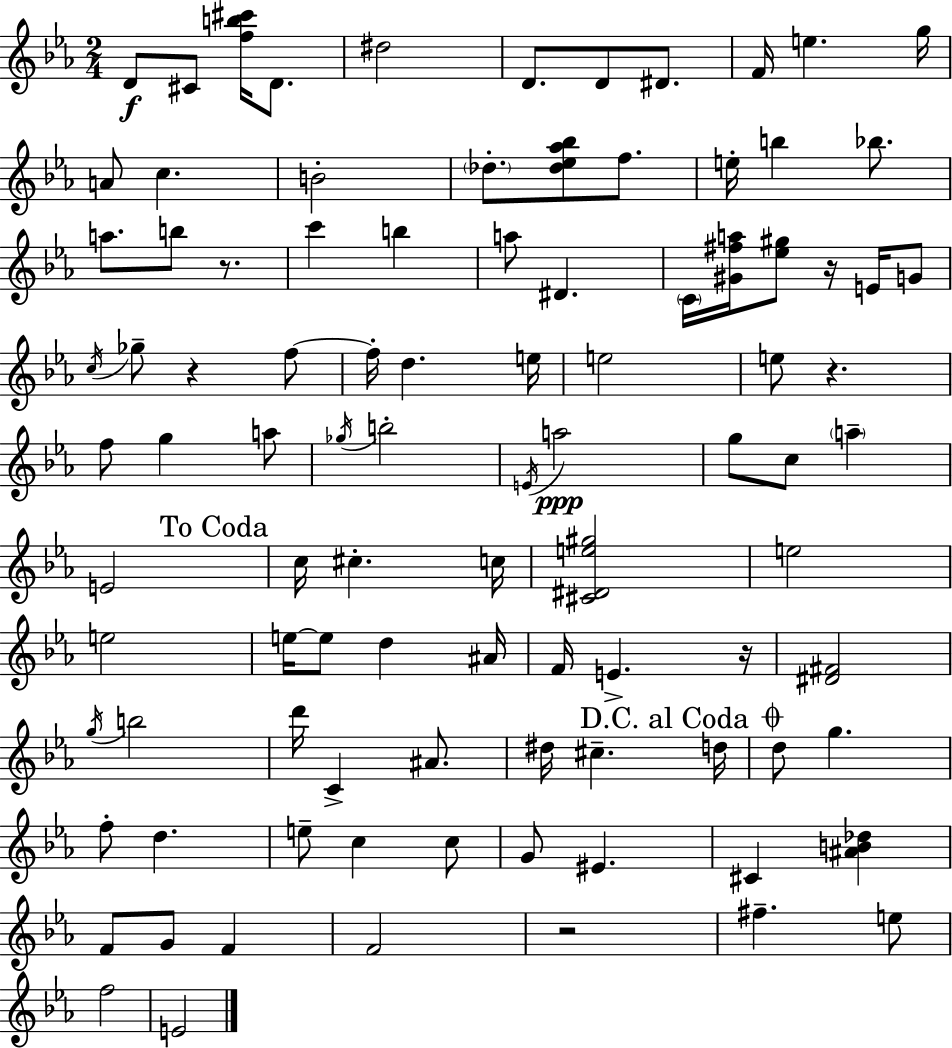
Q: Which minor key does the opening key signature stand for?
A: C minor